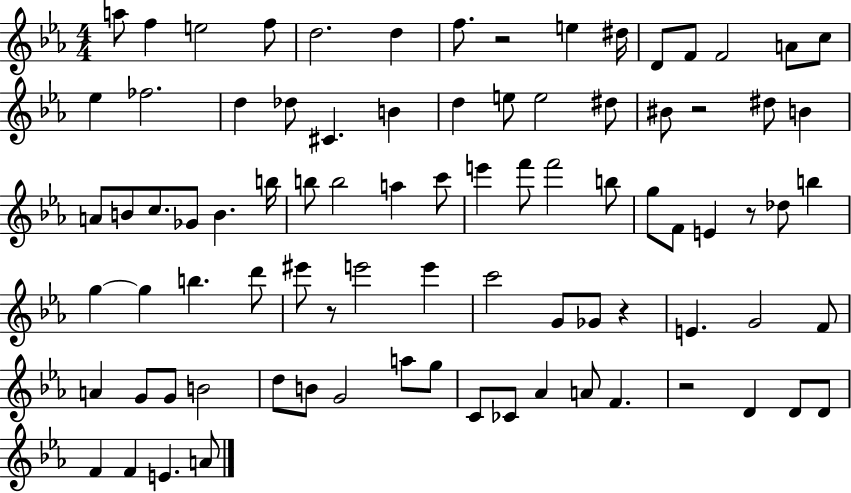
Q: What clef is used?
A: treble